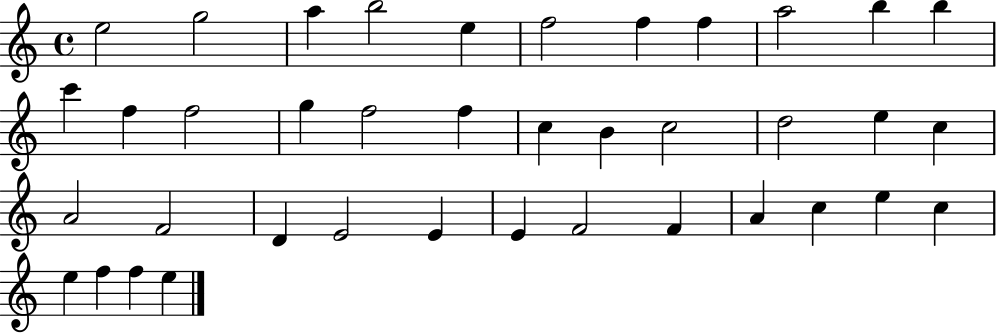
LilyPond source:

{
  \clef treble
  \time 4/4
  \defaultTimeSignature
  \key c \major
  e''2 g''2 | a''4 b''2 e''4 | f''2 f''4 f''4 | a''2 b''4 b''4 | \break c'''4 f''4 f''2 | g''4 f''2 f''4 | c''4 b'4 c''2 | d''2 e''4 c''4 | \break a'2 f'2 | d'4 e'2 e'4 | e'4 f'2 f'4 | a'4 c''4 e''4 c''4 | \break e''4 f''4 f''4 e''4 | \bar "|."
}